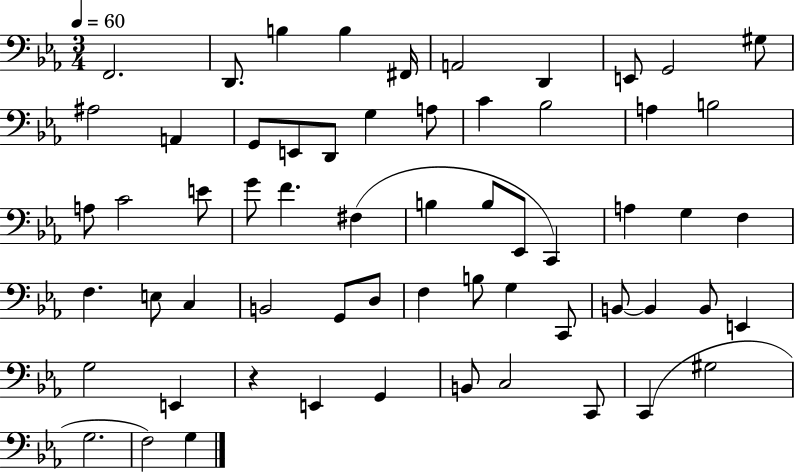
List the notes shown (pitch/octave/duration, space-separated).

F2/h. D2/e. B3/q B3/q F#2/s A2/h D2/q E2/e G2/h G#3/e A#3/h A2/q G2/e E2/e D2/e G3/q A3/e C4/q Bb3/h A3/q B3/h A3/e C4/h E4/e G4/e F4/q. F#3/q B3/q B3/e Eb2/e C2/q A3/q G3/q F3/q F3/q. E3/e C3/q B2/h G2/e D3/e F3/q B3/e G3/q C2/e B2/e B2/q B2/e E2/q G3/h E2/q R/q E2/q G2/q B2/e C3/h C2/e C2/q G#3/h G3/h. F3/h G3/q